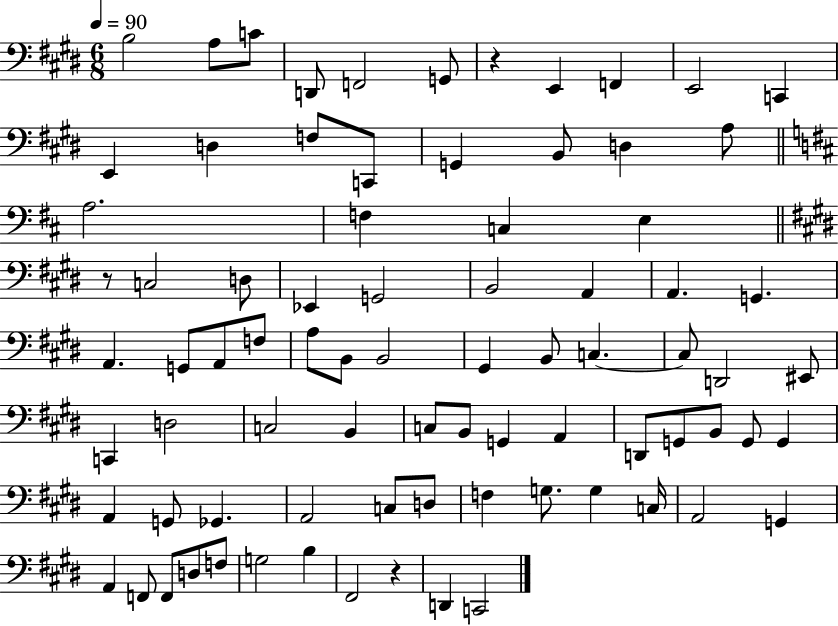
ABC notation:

X:1
T:
M:6/8
L:1/8
Q:1/4=90
K:E clef=bass
B,4 A, =C | =D,, =F,,4 =G,, | z2 E,,2 =F,,2 | E,,4 =C,,2 |
E,,2 =D,2 =F, =C,, | =G,,2 B,, =D,2 A, ||
K:D clef=bass
A,6 | =F,2 =C,2 E,2 ||
K:E clef=bass
z =C,4 =D, | _E,,2 =G,,4 | B,,4 A,,2 | A,,3 =G,,3 |
A,,3 =G,, A,, =F, | A, B,, B,,4 | G,,2 B,, =C,3- | =C, =D,,4 ^E,, |
=C,,2 =D,4 | =C,4 B,,2 | =C, B,, =G,,2 A,,2 | =D,, =G,, B,, =G,, =G,,2 |
A,,2 =G,, _G,,3 | A,,4 =C, =D, | =F,2 =G,3/2 =G,2 =C,/2 | A,,4 =G,,2 |
A,,2 =F,, =F,, =D, =F, | =G,4 B,2 | F,,4 z2 | =D,,2 =C,,4 |]